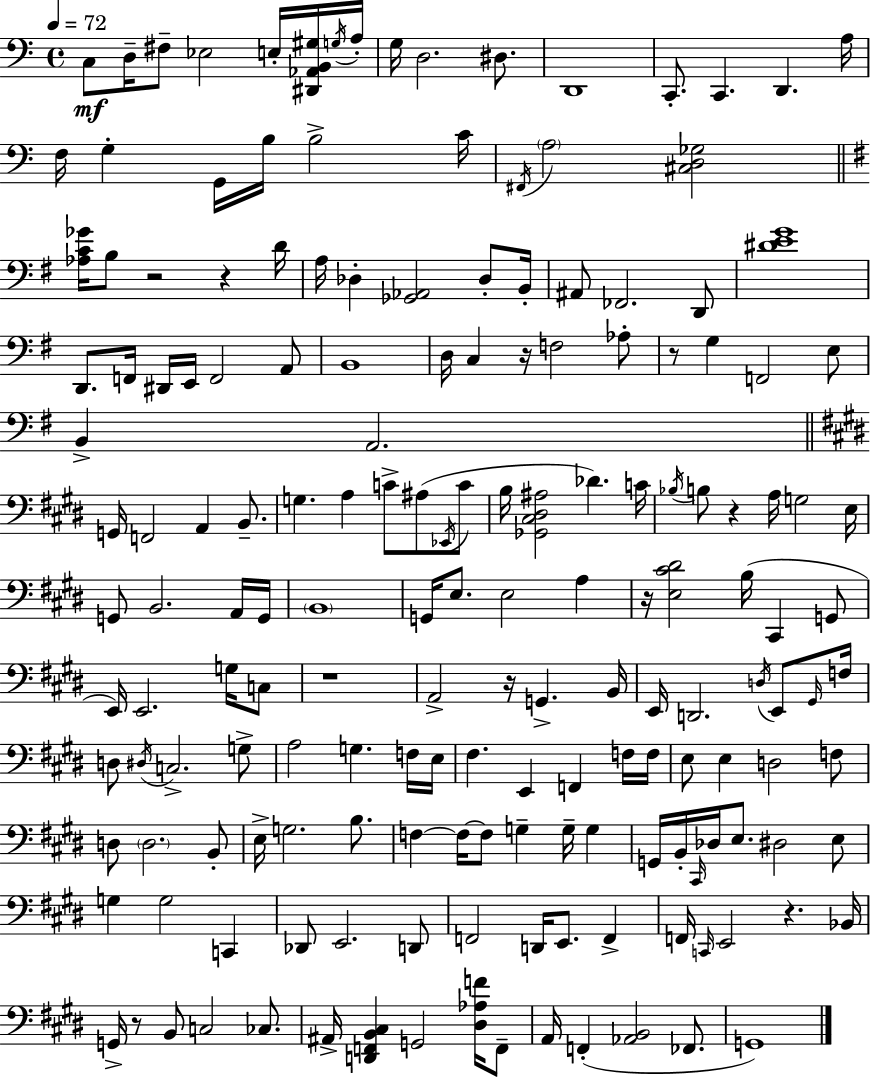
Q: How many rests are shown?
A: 10